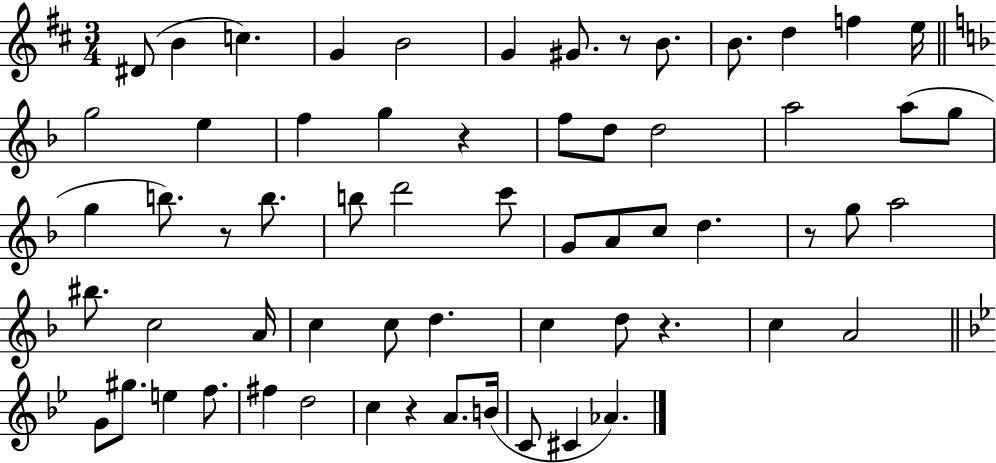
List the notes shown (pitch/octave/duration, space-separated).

D#4/e B4/q C5/q. G4/q B4/h G4/q G#4/e. R/e B4/e. B4/e. D5/q F5/q E5/s G5/h E5/q F5/q G5/q R/q F5/e D5/e D5/h A5/h A5/e G5/e G5/q B5/e. R/e B5/e. B5/e D6/h C6/e G4/e A4/e C5/e D5/q. R/e G5/e A5/h B#5/e. C5/h A4/s C5/q C5/e D5/q. C5/q D5/e R/q. C5/q A4/h G4/e G#5/e. E5/q F5/e. F#5/q D5/h C5/q R/q A4/e. B4/s C4/e C#4/q Ab4/q.